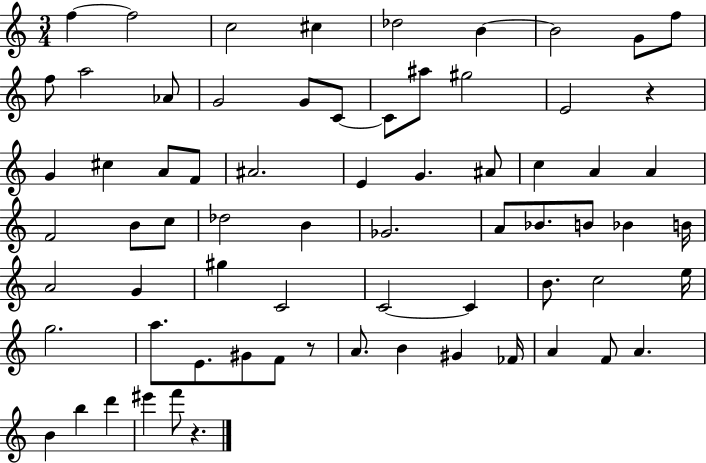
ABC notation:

X:1
T:
M:3/4
L:1/8
K:C
f2- f4 | c4 ^c2 | _d4 B2- | B4 G f |
f a4 _A | G4 G C- | C ^a ^g4 | E4 z2 |
G2 ^c2 A F | ^A6 | E2 G3 ^A | c2 A2 A2 |
F4 B c | _d4 B2 | _G6 | A _B3/2 =B _B2 =B/2 |
A4 G2 | ^g2 C4 | C4- C2 | B3/2 c4 e/2 |
g6 | a3/2 E3/2 ^G F z | A3/2 B2 ^G2 _F/2 | A2 F A3 |
B2 b2 d'2 | ^e'2 f' z3 |]